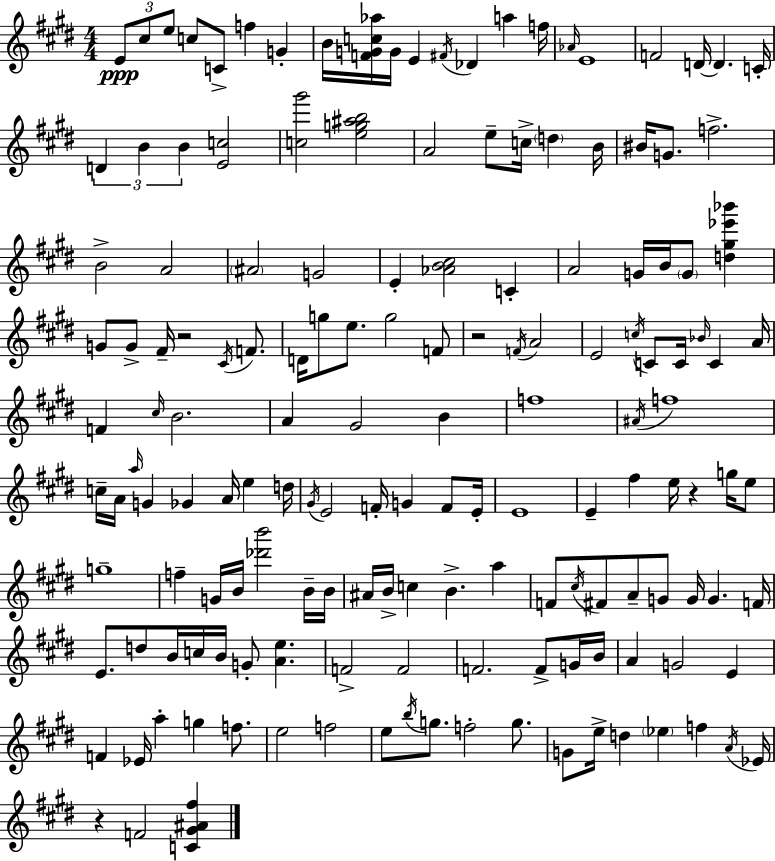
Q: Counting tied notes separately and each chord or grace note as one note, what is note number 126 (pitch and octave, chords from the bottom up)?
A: F4